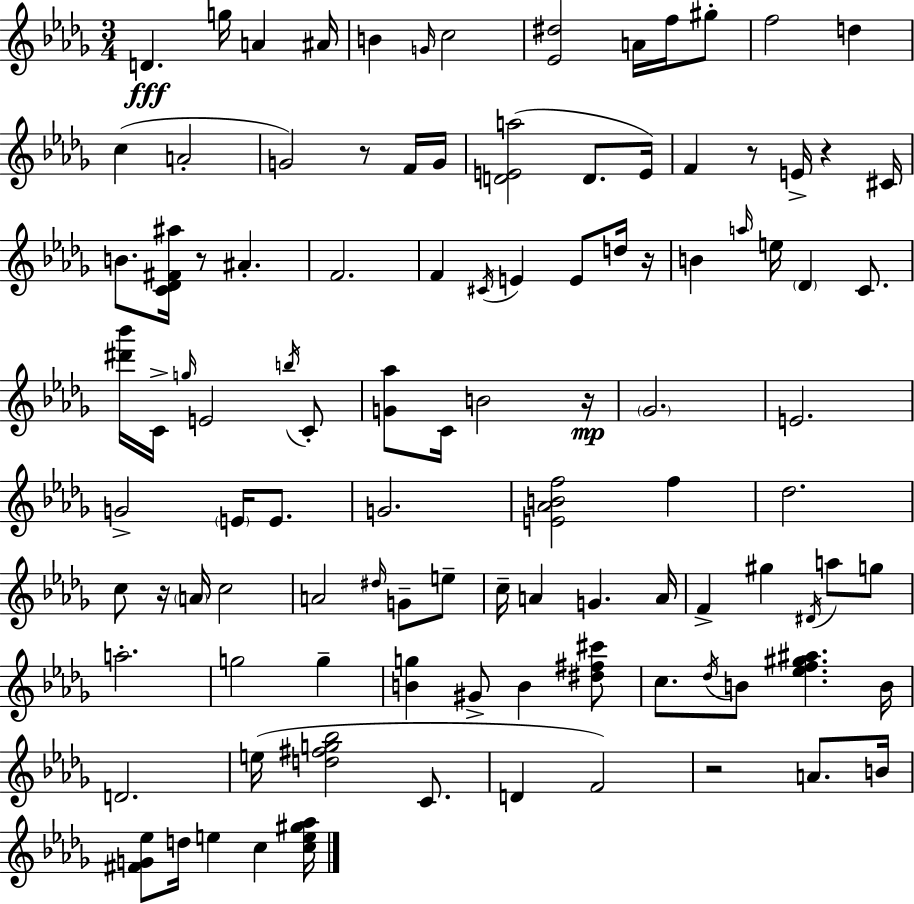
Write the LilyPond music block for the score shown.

{
  \clef treble
  \numericTimeSignature
  \time 3/4
  \key bes \minor
  d'4.\fff g''16 a'4 ais'16 | b'4 \grace { g'16 } c''2 | <ees' dis''>2 a'16 f''16 gis''8-. | f''2 d''4 | \break c''4( a'2-. | g'2) r8 f'16 g'16 | <d' e' a''>2( d'8. e'16) | f'4 r8 e'16-> r4 cis'16 | \break b'8. <c' des' fis' ais''>16 r8 ais'4.-. | f'2. | f'4 \acciaccatura { cis'16 } e'4 e'8 d''16 r16 | b'4 \grace { a''16 } e''16 \parenthesize des'4 c'8. | \break <dis''' bes'''>16 c'16-> \grace { g''16 } e'2 \acciaccatura { b''16 } c'8-. | <g' aes''>8 c'16 b'2 r16\mp | \parenthesize ges'2. | e'2. | \break g'2-> \parenthesize e'16 e'8. | g'2. | <e' aes' b' f''>2 f''4 | des''2. | \break c''8 r16 \parenthesize a'16 c''2 | a'2 \grace { dis''16 } g'8-- e''8-- | c''16-- a'4 g'4. a'16 | f'4-> gis''4 \acciaccatura { dis'16 } a''8 g''8 | \break a''2.-. | g''2 g''4-- | <b' g''>4 gis'8-> b'4 <dis'' fis'' cis'''>8 | c''8. \acciaccatura { des''16 } b'8 <ees'' f'' gis'' ais''>4. b'16 | \break d'2. | e''16( <d'' fis'' g'' bes''>2 c'8. | d'4 f'2) | r2 a'8. b'16 | \break <fis' g' ees''>8 d''16 e''4 c''4 <c'' e'' gis'' aes''>16 | \bar "|."
}